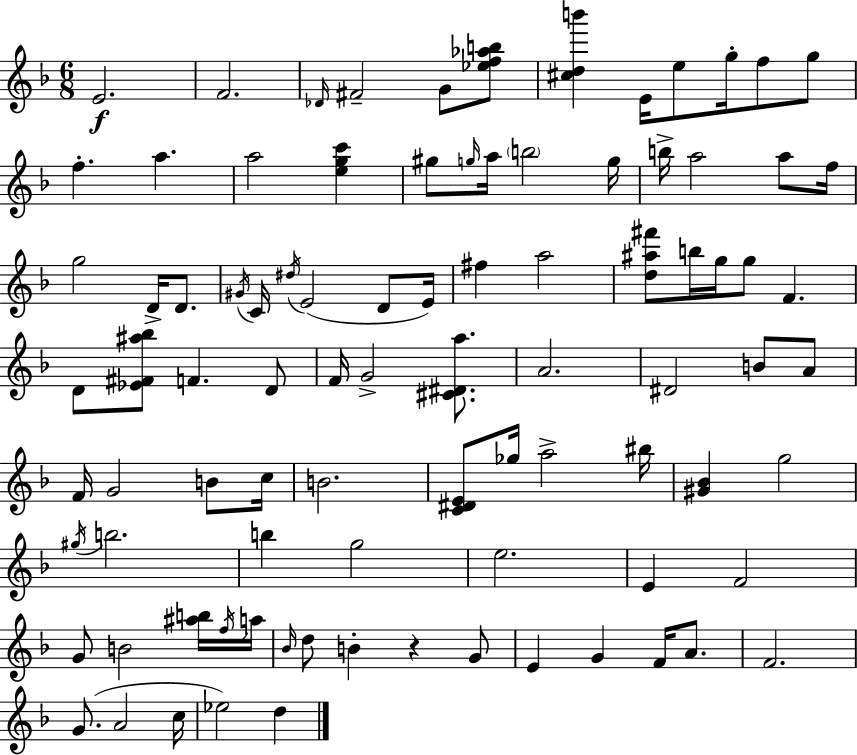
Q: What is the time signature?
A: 6/8